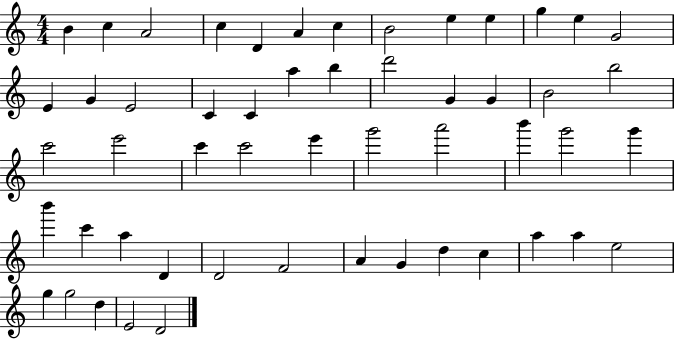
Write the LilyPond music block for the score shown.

{
  \clef treble
  \numericTimeSignature
  \time 4/4
  \key c \major
  b'4 c''4 a'2 | c''4 d'4 a'4 c''4 | b'2 e''4 e''4 | g''4 e''4 g'2 | \break e'4 g'4 e'2 | c'4 c'4 a''4 b''4 | d'''2 g'4 g'4 | b'2 b''2 | \break c'''2 e'''2 | c'''4 c'''2 e'''4 | g'''2 a'''2 | b'''4 g'''2 g'''4 | \break b'''4 c'''4 a''4 d'4 | d'2 f'2 | a'4 g'4 d''4 c''4 | a''4 a''4 e''2 | \break g''4 g''2 d''4 | e'2 d'2 | \bar "|."
}